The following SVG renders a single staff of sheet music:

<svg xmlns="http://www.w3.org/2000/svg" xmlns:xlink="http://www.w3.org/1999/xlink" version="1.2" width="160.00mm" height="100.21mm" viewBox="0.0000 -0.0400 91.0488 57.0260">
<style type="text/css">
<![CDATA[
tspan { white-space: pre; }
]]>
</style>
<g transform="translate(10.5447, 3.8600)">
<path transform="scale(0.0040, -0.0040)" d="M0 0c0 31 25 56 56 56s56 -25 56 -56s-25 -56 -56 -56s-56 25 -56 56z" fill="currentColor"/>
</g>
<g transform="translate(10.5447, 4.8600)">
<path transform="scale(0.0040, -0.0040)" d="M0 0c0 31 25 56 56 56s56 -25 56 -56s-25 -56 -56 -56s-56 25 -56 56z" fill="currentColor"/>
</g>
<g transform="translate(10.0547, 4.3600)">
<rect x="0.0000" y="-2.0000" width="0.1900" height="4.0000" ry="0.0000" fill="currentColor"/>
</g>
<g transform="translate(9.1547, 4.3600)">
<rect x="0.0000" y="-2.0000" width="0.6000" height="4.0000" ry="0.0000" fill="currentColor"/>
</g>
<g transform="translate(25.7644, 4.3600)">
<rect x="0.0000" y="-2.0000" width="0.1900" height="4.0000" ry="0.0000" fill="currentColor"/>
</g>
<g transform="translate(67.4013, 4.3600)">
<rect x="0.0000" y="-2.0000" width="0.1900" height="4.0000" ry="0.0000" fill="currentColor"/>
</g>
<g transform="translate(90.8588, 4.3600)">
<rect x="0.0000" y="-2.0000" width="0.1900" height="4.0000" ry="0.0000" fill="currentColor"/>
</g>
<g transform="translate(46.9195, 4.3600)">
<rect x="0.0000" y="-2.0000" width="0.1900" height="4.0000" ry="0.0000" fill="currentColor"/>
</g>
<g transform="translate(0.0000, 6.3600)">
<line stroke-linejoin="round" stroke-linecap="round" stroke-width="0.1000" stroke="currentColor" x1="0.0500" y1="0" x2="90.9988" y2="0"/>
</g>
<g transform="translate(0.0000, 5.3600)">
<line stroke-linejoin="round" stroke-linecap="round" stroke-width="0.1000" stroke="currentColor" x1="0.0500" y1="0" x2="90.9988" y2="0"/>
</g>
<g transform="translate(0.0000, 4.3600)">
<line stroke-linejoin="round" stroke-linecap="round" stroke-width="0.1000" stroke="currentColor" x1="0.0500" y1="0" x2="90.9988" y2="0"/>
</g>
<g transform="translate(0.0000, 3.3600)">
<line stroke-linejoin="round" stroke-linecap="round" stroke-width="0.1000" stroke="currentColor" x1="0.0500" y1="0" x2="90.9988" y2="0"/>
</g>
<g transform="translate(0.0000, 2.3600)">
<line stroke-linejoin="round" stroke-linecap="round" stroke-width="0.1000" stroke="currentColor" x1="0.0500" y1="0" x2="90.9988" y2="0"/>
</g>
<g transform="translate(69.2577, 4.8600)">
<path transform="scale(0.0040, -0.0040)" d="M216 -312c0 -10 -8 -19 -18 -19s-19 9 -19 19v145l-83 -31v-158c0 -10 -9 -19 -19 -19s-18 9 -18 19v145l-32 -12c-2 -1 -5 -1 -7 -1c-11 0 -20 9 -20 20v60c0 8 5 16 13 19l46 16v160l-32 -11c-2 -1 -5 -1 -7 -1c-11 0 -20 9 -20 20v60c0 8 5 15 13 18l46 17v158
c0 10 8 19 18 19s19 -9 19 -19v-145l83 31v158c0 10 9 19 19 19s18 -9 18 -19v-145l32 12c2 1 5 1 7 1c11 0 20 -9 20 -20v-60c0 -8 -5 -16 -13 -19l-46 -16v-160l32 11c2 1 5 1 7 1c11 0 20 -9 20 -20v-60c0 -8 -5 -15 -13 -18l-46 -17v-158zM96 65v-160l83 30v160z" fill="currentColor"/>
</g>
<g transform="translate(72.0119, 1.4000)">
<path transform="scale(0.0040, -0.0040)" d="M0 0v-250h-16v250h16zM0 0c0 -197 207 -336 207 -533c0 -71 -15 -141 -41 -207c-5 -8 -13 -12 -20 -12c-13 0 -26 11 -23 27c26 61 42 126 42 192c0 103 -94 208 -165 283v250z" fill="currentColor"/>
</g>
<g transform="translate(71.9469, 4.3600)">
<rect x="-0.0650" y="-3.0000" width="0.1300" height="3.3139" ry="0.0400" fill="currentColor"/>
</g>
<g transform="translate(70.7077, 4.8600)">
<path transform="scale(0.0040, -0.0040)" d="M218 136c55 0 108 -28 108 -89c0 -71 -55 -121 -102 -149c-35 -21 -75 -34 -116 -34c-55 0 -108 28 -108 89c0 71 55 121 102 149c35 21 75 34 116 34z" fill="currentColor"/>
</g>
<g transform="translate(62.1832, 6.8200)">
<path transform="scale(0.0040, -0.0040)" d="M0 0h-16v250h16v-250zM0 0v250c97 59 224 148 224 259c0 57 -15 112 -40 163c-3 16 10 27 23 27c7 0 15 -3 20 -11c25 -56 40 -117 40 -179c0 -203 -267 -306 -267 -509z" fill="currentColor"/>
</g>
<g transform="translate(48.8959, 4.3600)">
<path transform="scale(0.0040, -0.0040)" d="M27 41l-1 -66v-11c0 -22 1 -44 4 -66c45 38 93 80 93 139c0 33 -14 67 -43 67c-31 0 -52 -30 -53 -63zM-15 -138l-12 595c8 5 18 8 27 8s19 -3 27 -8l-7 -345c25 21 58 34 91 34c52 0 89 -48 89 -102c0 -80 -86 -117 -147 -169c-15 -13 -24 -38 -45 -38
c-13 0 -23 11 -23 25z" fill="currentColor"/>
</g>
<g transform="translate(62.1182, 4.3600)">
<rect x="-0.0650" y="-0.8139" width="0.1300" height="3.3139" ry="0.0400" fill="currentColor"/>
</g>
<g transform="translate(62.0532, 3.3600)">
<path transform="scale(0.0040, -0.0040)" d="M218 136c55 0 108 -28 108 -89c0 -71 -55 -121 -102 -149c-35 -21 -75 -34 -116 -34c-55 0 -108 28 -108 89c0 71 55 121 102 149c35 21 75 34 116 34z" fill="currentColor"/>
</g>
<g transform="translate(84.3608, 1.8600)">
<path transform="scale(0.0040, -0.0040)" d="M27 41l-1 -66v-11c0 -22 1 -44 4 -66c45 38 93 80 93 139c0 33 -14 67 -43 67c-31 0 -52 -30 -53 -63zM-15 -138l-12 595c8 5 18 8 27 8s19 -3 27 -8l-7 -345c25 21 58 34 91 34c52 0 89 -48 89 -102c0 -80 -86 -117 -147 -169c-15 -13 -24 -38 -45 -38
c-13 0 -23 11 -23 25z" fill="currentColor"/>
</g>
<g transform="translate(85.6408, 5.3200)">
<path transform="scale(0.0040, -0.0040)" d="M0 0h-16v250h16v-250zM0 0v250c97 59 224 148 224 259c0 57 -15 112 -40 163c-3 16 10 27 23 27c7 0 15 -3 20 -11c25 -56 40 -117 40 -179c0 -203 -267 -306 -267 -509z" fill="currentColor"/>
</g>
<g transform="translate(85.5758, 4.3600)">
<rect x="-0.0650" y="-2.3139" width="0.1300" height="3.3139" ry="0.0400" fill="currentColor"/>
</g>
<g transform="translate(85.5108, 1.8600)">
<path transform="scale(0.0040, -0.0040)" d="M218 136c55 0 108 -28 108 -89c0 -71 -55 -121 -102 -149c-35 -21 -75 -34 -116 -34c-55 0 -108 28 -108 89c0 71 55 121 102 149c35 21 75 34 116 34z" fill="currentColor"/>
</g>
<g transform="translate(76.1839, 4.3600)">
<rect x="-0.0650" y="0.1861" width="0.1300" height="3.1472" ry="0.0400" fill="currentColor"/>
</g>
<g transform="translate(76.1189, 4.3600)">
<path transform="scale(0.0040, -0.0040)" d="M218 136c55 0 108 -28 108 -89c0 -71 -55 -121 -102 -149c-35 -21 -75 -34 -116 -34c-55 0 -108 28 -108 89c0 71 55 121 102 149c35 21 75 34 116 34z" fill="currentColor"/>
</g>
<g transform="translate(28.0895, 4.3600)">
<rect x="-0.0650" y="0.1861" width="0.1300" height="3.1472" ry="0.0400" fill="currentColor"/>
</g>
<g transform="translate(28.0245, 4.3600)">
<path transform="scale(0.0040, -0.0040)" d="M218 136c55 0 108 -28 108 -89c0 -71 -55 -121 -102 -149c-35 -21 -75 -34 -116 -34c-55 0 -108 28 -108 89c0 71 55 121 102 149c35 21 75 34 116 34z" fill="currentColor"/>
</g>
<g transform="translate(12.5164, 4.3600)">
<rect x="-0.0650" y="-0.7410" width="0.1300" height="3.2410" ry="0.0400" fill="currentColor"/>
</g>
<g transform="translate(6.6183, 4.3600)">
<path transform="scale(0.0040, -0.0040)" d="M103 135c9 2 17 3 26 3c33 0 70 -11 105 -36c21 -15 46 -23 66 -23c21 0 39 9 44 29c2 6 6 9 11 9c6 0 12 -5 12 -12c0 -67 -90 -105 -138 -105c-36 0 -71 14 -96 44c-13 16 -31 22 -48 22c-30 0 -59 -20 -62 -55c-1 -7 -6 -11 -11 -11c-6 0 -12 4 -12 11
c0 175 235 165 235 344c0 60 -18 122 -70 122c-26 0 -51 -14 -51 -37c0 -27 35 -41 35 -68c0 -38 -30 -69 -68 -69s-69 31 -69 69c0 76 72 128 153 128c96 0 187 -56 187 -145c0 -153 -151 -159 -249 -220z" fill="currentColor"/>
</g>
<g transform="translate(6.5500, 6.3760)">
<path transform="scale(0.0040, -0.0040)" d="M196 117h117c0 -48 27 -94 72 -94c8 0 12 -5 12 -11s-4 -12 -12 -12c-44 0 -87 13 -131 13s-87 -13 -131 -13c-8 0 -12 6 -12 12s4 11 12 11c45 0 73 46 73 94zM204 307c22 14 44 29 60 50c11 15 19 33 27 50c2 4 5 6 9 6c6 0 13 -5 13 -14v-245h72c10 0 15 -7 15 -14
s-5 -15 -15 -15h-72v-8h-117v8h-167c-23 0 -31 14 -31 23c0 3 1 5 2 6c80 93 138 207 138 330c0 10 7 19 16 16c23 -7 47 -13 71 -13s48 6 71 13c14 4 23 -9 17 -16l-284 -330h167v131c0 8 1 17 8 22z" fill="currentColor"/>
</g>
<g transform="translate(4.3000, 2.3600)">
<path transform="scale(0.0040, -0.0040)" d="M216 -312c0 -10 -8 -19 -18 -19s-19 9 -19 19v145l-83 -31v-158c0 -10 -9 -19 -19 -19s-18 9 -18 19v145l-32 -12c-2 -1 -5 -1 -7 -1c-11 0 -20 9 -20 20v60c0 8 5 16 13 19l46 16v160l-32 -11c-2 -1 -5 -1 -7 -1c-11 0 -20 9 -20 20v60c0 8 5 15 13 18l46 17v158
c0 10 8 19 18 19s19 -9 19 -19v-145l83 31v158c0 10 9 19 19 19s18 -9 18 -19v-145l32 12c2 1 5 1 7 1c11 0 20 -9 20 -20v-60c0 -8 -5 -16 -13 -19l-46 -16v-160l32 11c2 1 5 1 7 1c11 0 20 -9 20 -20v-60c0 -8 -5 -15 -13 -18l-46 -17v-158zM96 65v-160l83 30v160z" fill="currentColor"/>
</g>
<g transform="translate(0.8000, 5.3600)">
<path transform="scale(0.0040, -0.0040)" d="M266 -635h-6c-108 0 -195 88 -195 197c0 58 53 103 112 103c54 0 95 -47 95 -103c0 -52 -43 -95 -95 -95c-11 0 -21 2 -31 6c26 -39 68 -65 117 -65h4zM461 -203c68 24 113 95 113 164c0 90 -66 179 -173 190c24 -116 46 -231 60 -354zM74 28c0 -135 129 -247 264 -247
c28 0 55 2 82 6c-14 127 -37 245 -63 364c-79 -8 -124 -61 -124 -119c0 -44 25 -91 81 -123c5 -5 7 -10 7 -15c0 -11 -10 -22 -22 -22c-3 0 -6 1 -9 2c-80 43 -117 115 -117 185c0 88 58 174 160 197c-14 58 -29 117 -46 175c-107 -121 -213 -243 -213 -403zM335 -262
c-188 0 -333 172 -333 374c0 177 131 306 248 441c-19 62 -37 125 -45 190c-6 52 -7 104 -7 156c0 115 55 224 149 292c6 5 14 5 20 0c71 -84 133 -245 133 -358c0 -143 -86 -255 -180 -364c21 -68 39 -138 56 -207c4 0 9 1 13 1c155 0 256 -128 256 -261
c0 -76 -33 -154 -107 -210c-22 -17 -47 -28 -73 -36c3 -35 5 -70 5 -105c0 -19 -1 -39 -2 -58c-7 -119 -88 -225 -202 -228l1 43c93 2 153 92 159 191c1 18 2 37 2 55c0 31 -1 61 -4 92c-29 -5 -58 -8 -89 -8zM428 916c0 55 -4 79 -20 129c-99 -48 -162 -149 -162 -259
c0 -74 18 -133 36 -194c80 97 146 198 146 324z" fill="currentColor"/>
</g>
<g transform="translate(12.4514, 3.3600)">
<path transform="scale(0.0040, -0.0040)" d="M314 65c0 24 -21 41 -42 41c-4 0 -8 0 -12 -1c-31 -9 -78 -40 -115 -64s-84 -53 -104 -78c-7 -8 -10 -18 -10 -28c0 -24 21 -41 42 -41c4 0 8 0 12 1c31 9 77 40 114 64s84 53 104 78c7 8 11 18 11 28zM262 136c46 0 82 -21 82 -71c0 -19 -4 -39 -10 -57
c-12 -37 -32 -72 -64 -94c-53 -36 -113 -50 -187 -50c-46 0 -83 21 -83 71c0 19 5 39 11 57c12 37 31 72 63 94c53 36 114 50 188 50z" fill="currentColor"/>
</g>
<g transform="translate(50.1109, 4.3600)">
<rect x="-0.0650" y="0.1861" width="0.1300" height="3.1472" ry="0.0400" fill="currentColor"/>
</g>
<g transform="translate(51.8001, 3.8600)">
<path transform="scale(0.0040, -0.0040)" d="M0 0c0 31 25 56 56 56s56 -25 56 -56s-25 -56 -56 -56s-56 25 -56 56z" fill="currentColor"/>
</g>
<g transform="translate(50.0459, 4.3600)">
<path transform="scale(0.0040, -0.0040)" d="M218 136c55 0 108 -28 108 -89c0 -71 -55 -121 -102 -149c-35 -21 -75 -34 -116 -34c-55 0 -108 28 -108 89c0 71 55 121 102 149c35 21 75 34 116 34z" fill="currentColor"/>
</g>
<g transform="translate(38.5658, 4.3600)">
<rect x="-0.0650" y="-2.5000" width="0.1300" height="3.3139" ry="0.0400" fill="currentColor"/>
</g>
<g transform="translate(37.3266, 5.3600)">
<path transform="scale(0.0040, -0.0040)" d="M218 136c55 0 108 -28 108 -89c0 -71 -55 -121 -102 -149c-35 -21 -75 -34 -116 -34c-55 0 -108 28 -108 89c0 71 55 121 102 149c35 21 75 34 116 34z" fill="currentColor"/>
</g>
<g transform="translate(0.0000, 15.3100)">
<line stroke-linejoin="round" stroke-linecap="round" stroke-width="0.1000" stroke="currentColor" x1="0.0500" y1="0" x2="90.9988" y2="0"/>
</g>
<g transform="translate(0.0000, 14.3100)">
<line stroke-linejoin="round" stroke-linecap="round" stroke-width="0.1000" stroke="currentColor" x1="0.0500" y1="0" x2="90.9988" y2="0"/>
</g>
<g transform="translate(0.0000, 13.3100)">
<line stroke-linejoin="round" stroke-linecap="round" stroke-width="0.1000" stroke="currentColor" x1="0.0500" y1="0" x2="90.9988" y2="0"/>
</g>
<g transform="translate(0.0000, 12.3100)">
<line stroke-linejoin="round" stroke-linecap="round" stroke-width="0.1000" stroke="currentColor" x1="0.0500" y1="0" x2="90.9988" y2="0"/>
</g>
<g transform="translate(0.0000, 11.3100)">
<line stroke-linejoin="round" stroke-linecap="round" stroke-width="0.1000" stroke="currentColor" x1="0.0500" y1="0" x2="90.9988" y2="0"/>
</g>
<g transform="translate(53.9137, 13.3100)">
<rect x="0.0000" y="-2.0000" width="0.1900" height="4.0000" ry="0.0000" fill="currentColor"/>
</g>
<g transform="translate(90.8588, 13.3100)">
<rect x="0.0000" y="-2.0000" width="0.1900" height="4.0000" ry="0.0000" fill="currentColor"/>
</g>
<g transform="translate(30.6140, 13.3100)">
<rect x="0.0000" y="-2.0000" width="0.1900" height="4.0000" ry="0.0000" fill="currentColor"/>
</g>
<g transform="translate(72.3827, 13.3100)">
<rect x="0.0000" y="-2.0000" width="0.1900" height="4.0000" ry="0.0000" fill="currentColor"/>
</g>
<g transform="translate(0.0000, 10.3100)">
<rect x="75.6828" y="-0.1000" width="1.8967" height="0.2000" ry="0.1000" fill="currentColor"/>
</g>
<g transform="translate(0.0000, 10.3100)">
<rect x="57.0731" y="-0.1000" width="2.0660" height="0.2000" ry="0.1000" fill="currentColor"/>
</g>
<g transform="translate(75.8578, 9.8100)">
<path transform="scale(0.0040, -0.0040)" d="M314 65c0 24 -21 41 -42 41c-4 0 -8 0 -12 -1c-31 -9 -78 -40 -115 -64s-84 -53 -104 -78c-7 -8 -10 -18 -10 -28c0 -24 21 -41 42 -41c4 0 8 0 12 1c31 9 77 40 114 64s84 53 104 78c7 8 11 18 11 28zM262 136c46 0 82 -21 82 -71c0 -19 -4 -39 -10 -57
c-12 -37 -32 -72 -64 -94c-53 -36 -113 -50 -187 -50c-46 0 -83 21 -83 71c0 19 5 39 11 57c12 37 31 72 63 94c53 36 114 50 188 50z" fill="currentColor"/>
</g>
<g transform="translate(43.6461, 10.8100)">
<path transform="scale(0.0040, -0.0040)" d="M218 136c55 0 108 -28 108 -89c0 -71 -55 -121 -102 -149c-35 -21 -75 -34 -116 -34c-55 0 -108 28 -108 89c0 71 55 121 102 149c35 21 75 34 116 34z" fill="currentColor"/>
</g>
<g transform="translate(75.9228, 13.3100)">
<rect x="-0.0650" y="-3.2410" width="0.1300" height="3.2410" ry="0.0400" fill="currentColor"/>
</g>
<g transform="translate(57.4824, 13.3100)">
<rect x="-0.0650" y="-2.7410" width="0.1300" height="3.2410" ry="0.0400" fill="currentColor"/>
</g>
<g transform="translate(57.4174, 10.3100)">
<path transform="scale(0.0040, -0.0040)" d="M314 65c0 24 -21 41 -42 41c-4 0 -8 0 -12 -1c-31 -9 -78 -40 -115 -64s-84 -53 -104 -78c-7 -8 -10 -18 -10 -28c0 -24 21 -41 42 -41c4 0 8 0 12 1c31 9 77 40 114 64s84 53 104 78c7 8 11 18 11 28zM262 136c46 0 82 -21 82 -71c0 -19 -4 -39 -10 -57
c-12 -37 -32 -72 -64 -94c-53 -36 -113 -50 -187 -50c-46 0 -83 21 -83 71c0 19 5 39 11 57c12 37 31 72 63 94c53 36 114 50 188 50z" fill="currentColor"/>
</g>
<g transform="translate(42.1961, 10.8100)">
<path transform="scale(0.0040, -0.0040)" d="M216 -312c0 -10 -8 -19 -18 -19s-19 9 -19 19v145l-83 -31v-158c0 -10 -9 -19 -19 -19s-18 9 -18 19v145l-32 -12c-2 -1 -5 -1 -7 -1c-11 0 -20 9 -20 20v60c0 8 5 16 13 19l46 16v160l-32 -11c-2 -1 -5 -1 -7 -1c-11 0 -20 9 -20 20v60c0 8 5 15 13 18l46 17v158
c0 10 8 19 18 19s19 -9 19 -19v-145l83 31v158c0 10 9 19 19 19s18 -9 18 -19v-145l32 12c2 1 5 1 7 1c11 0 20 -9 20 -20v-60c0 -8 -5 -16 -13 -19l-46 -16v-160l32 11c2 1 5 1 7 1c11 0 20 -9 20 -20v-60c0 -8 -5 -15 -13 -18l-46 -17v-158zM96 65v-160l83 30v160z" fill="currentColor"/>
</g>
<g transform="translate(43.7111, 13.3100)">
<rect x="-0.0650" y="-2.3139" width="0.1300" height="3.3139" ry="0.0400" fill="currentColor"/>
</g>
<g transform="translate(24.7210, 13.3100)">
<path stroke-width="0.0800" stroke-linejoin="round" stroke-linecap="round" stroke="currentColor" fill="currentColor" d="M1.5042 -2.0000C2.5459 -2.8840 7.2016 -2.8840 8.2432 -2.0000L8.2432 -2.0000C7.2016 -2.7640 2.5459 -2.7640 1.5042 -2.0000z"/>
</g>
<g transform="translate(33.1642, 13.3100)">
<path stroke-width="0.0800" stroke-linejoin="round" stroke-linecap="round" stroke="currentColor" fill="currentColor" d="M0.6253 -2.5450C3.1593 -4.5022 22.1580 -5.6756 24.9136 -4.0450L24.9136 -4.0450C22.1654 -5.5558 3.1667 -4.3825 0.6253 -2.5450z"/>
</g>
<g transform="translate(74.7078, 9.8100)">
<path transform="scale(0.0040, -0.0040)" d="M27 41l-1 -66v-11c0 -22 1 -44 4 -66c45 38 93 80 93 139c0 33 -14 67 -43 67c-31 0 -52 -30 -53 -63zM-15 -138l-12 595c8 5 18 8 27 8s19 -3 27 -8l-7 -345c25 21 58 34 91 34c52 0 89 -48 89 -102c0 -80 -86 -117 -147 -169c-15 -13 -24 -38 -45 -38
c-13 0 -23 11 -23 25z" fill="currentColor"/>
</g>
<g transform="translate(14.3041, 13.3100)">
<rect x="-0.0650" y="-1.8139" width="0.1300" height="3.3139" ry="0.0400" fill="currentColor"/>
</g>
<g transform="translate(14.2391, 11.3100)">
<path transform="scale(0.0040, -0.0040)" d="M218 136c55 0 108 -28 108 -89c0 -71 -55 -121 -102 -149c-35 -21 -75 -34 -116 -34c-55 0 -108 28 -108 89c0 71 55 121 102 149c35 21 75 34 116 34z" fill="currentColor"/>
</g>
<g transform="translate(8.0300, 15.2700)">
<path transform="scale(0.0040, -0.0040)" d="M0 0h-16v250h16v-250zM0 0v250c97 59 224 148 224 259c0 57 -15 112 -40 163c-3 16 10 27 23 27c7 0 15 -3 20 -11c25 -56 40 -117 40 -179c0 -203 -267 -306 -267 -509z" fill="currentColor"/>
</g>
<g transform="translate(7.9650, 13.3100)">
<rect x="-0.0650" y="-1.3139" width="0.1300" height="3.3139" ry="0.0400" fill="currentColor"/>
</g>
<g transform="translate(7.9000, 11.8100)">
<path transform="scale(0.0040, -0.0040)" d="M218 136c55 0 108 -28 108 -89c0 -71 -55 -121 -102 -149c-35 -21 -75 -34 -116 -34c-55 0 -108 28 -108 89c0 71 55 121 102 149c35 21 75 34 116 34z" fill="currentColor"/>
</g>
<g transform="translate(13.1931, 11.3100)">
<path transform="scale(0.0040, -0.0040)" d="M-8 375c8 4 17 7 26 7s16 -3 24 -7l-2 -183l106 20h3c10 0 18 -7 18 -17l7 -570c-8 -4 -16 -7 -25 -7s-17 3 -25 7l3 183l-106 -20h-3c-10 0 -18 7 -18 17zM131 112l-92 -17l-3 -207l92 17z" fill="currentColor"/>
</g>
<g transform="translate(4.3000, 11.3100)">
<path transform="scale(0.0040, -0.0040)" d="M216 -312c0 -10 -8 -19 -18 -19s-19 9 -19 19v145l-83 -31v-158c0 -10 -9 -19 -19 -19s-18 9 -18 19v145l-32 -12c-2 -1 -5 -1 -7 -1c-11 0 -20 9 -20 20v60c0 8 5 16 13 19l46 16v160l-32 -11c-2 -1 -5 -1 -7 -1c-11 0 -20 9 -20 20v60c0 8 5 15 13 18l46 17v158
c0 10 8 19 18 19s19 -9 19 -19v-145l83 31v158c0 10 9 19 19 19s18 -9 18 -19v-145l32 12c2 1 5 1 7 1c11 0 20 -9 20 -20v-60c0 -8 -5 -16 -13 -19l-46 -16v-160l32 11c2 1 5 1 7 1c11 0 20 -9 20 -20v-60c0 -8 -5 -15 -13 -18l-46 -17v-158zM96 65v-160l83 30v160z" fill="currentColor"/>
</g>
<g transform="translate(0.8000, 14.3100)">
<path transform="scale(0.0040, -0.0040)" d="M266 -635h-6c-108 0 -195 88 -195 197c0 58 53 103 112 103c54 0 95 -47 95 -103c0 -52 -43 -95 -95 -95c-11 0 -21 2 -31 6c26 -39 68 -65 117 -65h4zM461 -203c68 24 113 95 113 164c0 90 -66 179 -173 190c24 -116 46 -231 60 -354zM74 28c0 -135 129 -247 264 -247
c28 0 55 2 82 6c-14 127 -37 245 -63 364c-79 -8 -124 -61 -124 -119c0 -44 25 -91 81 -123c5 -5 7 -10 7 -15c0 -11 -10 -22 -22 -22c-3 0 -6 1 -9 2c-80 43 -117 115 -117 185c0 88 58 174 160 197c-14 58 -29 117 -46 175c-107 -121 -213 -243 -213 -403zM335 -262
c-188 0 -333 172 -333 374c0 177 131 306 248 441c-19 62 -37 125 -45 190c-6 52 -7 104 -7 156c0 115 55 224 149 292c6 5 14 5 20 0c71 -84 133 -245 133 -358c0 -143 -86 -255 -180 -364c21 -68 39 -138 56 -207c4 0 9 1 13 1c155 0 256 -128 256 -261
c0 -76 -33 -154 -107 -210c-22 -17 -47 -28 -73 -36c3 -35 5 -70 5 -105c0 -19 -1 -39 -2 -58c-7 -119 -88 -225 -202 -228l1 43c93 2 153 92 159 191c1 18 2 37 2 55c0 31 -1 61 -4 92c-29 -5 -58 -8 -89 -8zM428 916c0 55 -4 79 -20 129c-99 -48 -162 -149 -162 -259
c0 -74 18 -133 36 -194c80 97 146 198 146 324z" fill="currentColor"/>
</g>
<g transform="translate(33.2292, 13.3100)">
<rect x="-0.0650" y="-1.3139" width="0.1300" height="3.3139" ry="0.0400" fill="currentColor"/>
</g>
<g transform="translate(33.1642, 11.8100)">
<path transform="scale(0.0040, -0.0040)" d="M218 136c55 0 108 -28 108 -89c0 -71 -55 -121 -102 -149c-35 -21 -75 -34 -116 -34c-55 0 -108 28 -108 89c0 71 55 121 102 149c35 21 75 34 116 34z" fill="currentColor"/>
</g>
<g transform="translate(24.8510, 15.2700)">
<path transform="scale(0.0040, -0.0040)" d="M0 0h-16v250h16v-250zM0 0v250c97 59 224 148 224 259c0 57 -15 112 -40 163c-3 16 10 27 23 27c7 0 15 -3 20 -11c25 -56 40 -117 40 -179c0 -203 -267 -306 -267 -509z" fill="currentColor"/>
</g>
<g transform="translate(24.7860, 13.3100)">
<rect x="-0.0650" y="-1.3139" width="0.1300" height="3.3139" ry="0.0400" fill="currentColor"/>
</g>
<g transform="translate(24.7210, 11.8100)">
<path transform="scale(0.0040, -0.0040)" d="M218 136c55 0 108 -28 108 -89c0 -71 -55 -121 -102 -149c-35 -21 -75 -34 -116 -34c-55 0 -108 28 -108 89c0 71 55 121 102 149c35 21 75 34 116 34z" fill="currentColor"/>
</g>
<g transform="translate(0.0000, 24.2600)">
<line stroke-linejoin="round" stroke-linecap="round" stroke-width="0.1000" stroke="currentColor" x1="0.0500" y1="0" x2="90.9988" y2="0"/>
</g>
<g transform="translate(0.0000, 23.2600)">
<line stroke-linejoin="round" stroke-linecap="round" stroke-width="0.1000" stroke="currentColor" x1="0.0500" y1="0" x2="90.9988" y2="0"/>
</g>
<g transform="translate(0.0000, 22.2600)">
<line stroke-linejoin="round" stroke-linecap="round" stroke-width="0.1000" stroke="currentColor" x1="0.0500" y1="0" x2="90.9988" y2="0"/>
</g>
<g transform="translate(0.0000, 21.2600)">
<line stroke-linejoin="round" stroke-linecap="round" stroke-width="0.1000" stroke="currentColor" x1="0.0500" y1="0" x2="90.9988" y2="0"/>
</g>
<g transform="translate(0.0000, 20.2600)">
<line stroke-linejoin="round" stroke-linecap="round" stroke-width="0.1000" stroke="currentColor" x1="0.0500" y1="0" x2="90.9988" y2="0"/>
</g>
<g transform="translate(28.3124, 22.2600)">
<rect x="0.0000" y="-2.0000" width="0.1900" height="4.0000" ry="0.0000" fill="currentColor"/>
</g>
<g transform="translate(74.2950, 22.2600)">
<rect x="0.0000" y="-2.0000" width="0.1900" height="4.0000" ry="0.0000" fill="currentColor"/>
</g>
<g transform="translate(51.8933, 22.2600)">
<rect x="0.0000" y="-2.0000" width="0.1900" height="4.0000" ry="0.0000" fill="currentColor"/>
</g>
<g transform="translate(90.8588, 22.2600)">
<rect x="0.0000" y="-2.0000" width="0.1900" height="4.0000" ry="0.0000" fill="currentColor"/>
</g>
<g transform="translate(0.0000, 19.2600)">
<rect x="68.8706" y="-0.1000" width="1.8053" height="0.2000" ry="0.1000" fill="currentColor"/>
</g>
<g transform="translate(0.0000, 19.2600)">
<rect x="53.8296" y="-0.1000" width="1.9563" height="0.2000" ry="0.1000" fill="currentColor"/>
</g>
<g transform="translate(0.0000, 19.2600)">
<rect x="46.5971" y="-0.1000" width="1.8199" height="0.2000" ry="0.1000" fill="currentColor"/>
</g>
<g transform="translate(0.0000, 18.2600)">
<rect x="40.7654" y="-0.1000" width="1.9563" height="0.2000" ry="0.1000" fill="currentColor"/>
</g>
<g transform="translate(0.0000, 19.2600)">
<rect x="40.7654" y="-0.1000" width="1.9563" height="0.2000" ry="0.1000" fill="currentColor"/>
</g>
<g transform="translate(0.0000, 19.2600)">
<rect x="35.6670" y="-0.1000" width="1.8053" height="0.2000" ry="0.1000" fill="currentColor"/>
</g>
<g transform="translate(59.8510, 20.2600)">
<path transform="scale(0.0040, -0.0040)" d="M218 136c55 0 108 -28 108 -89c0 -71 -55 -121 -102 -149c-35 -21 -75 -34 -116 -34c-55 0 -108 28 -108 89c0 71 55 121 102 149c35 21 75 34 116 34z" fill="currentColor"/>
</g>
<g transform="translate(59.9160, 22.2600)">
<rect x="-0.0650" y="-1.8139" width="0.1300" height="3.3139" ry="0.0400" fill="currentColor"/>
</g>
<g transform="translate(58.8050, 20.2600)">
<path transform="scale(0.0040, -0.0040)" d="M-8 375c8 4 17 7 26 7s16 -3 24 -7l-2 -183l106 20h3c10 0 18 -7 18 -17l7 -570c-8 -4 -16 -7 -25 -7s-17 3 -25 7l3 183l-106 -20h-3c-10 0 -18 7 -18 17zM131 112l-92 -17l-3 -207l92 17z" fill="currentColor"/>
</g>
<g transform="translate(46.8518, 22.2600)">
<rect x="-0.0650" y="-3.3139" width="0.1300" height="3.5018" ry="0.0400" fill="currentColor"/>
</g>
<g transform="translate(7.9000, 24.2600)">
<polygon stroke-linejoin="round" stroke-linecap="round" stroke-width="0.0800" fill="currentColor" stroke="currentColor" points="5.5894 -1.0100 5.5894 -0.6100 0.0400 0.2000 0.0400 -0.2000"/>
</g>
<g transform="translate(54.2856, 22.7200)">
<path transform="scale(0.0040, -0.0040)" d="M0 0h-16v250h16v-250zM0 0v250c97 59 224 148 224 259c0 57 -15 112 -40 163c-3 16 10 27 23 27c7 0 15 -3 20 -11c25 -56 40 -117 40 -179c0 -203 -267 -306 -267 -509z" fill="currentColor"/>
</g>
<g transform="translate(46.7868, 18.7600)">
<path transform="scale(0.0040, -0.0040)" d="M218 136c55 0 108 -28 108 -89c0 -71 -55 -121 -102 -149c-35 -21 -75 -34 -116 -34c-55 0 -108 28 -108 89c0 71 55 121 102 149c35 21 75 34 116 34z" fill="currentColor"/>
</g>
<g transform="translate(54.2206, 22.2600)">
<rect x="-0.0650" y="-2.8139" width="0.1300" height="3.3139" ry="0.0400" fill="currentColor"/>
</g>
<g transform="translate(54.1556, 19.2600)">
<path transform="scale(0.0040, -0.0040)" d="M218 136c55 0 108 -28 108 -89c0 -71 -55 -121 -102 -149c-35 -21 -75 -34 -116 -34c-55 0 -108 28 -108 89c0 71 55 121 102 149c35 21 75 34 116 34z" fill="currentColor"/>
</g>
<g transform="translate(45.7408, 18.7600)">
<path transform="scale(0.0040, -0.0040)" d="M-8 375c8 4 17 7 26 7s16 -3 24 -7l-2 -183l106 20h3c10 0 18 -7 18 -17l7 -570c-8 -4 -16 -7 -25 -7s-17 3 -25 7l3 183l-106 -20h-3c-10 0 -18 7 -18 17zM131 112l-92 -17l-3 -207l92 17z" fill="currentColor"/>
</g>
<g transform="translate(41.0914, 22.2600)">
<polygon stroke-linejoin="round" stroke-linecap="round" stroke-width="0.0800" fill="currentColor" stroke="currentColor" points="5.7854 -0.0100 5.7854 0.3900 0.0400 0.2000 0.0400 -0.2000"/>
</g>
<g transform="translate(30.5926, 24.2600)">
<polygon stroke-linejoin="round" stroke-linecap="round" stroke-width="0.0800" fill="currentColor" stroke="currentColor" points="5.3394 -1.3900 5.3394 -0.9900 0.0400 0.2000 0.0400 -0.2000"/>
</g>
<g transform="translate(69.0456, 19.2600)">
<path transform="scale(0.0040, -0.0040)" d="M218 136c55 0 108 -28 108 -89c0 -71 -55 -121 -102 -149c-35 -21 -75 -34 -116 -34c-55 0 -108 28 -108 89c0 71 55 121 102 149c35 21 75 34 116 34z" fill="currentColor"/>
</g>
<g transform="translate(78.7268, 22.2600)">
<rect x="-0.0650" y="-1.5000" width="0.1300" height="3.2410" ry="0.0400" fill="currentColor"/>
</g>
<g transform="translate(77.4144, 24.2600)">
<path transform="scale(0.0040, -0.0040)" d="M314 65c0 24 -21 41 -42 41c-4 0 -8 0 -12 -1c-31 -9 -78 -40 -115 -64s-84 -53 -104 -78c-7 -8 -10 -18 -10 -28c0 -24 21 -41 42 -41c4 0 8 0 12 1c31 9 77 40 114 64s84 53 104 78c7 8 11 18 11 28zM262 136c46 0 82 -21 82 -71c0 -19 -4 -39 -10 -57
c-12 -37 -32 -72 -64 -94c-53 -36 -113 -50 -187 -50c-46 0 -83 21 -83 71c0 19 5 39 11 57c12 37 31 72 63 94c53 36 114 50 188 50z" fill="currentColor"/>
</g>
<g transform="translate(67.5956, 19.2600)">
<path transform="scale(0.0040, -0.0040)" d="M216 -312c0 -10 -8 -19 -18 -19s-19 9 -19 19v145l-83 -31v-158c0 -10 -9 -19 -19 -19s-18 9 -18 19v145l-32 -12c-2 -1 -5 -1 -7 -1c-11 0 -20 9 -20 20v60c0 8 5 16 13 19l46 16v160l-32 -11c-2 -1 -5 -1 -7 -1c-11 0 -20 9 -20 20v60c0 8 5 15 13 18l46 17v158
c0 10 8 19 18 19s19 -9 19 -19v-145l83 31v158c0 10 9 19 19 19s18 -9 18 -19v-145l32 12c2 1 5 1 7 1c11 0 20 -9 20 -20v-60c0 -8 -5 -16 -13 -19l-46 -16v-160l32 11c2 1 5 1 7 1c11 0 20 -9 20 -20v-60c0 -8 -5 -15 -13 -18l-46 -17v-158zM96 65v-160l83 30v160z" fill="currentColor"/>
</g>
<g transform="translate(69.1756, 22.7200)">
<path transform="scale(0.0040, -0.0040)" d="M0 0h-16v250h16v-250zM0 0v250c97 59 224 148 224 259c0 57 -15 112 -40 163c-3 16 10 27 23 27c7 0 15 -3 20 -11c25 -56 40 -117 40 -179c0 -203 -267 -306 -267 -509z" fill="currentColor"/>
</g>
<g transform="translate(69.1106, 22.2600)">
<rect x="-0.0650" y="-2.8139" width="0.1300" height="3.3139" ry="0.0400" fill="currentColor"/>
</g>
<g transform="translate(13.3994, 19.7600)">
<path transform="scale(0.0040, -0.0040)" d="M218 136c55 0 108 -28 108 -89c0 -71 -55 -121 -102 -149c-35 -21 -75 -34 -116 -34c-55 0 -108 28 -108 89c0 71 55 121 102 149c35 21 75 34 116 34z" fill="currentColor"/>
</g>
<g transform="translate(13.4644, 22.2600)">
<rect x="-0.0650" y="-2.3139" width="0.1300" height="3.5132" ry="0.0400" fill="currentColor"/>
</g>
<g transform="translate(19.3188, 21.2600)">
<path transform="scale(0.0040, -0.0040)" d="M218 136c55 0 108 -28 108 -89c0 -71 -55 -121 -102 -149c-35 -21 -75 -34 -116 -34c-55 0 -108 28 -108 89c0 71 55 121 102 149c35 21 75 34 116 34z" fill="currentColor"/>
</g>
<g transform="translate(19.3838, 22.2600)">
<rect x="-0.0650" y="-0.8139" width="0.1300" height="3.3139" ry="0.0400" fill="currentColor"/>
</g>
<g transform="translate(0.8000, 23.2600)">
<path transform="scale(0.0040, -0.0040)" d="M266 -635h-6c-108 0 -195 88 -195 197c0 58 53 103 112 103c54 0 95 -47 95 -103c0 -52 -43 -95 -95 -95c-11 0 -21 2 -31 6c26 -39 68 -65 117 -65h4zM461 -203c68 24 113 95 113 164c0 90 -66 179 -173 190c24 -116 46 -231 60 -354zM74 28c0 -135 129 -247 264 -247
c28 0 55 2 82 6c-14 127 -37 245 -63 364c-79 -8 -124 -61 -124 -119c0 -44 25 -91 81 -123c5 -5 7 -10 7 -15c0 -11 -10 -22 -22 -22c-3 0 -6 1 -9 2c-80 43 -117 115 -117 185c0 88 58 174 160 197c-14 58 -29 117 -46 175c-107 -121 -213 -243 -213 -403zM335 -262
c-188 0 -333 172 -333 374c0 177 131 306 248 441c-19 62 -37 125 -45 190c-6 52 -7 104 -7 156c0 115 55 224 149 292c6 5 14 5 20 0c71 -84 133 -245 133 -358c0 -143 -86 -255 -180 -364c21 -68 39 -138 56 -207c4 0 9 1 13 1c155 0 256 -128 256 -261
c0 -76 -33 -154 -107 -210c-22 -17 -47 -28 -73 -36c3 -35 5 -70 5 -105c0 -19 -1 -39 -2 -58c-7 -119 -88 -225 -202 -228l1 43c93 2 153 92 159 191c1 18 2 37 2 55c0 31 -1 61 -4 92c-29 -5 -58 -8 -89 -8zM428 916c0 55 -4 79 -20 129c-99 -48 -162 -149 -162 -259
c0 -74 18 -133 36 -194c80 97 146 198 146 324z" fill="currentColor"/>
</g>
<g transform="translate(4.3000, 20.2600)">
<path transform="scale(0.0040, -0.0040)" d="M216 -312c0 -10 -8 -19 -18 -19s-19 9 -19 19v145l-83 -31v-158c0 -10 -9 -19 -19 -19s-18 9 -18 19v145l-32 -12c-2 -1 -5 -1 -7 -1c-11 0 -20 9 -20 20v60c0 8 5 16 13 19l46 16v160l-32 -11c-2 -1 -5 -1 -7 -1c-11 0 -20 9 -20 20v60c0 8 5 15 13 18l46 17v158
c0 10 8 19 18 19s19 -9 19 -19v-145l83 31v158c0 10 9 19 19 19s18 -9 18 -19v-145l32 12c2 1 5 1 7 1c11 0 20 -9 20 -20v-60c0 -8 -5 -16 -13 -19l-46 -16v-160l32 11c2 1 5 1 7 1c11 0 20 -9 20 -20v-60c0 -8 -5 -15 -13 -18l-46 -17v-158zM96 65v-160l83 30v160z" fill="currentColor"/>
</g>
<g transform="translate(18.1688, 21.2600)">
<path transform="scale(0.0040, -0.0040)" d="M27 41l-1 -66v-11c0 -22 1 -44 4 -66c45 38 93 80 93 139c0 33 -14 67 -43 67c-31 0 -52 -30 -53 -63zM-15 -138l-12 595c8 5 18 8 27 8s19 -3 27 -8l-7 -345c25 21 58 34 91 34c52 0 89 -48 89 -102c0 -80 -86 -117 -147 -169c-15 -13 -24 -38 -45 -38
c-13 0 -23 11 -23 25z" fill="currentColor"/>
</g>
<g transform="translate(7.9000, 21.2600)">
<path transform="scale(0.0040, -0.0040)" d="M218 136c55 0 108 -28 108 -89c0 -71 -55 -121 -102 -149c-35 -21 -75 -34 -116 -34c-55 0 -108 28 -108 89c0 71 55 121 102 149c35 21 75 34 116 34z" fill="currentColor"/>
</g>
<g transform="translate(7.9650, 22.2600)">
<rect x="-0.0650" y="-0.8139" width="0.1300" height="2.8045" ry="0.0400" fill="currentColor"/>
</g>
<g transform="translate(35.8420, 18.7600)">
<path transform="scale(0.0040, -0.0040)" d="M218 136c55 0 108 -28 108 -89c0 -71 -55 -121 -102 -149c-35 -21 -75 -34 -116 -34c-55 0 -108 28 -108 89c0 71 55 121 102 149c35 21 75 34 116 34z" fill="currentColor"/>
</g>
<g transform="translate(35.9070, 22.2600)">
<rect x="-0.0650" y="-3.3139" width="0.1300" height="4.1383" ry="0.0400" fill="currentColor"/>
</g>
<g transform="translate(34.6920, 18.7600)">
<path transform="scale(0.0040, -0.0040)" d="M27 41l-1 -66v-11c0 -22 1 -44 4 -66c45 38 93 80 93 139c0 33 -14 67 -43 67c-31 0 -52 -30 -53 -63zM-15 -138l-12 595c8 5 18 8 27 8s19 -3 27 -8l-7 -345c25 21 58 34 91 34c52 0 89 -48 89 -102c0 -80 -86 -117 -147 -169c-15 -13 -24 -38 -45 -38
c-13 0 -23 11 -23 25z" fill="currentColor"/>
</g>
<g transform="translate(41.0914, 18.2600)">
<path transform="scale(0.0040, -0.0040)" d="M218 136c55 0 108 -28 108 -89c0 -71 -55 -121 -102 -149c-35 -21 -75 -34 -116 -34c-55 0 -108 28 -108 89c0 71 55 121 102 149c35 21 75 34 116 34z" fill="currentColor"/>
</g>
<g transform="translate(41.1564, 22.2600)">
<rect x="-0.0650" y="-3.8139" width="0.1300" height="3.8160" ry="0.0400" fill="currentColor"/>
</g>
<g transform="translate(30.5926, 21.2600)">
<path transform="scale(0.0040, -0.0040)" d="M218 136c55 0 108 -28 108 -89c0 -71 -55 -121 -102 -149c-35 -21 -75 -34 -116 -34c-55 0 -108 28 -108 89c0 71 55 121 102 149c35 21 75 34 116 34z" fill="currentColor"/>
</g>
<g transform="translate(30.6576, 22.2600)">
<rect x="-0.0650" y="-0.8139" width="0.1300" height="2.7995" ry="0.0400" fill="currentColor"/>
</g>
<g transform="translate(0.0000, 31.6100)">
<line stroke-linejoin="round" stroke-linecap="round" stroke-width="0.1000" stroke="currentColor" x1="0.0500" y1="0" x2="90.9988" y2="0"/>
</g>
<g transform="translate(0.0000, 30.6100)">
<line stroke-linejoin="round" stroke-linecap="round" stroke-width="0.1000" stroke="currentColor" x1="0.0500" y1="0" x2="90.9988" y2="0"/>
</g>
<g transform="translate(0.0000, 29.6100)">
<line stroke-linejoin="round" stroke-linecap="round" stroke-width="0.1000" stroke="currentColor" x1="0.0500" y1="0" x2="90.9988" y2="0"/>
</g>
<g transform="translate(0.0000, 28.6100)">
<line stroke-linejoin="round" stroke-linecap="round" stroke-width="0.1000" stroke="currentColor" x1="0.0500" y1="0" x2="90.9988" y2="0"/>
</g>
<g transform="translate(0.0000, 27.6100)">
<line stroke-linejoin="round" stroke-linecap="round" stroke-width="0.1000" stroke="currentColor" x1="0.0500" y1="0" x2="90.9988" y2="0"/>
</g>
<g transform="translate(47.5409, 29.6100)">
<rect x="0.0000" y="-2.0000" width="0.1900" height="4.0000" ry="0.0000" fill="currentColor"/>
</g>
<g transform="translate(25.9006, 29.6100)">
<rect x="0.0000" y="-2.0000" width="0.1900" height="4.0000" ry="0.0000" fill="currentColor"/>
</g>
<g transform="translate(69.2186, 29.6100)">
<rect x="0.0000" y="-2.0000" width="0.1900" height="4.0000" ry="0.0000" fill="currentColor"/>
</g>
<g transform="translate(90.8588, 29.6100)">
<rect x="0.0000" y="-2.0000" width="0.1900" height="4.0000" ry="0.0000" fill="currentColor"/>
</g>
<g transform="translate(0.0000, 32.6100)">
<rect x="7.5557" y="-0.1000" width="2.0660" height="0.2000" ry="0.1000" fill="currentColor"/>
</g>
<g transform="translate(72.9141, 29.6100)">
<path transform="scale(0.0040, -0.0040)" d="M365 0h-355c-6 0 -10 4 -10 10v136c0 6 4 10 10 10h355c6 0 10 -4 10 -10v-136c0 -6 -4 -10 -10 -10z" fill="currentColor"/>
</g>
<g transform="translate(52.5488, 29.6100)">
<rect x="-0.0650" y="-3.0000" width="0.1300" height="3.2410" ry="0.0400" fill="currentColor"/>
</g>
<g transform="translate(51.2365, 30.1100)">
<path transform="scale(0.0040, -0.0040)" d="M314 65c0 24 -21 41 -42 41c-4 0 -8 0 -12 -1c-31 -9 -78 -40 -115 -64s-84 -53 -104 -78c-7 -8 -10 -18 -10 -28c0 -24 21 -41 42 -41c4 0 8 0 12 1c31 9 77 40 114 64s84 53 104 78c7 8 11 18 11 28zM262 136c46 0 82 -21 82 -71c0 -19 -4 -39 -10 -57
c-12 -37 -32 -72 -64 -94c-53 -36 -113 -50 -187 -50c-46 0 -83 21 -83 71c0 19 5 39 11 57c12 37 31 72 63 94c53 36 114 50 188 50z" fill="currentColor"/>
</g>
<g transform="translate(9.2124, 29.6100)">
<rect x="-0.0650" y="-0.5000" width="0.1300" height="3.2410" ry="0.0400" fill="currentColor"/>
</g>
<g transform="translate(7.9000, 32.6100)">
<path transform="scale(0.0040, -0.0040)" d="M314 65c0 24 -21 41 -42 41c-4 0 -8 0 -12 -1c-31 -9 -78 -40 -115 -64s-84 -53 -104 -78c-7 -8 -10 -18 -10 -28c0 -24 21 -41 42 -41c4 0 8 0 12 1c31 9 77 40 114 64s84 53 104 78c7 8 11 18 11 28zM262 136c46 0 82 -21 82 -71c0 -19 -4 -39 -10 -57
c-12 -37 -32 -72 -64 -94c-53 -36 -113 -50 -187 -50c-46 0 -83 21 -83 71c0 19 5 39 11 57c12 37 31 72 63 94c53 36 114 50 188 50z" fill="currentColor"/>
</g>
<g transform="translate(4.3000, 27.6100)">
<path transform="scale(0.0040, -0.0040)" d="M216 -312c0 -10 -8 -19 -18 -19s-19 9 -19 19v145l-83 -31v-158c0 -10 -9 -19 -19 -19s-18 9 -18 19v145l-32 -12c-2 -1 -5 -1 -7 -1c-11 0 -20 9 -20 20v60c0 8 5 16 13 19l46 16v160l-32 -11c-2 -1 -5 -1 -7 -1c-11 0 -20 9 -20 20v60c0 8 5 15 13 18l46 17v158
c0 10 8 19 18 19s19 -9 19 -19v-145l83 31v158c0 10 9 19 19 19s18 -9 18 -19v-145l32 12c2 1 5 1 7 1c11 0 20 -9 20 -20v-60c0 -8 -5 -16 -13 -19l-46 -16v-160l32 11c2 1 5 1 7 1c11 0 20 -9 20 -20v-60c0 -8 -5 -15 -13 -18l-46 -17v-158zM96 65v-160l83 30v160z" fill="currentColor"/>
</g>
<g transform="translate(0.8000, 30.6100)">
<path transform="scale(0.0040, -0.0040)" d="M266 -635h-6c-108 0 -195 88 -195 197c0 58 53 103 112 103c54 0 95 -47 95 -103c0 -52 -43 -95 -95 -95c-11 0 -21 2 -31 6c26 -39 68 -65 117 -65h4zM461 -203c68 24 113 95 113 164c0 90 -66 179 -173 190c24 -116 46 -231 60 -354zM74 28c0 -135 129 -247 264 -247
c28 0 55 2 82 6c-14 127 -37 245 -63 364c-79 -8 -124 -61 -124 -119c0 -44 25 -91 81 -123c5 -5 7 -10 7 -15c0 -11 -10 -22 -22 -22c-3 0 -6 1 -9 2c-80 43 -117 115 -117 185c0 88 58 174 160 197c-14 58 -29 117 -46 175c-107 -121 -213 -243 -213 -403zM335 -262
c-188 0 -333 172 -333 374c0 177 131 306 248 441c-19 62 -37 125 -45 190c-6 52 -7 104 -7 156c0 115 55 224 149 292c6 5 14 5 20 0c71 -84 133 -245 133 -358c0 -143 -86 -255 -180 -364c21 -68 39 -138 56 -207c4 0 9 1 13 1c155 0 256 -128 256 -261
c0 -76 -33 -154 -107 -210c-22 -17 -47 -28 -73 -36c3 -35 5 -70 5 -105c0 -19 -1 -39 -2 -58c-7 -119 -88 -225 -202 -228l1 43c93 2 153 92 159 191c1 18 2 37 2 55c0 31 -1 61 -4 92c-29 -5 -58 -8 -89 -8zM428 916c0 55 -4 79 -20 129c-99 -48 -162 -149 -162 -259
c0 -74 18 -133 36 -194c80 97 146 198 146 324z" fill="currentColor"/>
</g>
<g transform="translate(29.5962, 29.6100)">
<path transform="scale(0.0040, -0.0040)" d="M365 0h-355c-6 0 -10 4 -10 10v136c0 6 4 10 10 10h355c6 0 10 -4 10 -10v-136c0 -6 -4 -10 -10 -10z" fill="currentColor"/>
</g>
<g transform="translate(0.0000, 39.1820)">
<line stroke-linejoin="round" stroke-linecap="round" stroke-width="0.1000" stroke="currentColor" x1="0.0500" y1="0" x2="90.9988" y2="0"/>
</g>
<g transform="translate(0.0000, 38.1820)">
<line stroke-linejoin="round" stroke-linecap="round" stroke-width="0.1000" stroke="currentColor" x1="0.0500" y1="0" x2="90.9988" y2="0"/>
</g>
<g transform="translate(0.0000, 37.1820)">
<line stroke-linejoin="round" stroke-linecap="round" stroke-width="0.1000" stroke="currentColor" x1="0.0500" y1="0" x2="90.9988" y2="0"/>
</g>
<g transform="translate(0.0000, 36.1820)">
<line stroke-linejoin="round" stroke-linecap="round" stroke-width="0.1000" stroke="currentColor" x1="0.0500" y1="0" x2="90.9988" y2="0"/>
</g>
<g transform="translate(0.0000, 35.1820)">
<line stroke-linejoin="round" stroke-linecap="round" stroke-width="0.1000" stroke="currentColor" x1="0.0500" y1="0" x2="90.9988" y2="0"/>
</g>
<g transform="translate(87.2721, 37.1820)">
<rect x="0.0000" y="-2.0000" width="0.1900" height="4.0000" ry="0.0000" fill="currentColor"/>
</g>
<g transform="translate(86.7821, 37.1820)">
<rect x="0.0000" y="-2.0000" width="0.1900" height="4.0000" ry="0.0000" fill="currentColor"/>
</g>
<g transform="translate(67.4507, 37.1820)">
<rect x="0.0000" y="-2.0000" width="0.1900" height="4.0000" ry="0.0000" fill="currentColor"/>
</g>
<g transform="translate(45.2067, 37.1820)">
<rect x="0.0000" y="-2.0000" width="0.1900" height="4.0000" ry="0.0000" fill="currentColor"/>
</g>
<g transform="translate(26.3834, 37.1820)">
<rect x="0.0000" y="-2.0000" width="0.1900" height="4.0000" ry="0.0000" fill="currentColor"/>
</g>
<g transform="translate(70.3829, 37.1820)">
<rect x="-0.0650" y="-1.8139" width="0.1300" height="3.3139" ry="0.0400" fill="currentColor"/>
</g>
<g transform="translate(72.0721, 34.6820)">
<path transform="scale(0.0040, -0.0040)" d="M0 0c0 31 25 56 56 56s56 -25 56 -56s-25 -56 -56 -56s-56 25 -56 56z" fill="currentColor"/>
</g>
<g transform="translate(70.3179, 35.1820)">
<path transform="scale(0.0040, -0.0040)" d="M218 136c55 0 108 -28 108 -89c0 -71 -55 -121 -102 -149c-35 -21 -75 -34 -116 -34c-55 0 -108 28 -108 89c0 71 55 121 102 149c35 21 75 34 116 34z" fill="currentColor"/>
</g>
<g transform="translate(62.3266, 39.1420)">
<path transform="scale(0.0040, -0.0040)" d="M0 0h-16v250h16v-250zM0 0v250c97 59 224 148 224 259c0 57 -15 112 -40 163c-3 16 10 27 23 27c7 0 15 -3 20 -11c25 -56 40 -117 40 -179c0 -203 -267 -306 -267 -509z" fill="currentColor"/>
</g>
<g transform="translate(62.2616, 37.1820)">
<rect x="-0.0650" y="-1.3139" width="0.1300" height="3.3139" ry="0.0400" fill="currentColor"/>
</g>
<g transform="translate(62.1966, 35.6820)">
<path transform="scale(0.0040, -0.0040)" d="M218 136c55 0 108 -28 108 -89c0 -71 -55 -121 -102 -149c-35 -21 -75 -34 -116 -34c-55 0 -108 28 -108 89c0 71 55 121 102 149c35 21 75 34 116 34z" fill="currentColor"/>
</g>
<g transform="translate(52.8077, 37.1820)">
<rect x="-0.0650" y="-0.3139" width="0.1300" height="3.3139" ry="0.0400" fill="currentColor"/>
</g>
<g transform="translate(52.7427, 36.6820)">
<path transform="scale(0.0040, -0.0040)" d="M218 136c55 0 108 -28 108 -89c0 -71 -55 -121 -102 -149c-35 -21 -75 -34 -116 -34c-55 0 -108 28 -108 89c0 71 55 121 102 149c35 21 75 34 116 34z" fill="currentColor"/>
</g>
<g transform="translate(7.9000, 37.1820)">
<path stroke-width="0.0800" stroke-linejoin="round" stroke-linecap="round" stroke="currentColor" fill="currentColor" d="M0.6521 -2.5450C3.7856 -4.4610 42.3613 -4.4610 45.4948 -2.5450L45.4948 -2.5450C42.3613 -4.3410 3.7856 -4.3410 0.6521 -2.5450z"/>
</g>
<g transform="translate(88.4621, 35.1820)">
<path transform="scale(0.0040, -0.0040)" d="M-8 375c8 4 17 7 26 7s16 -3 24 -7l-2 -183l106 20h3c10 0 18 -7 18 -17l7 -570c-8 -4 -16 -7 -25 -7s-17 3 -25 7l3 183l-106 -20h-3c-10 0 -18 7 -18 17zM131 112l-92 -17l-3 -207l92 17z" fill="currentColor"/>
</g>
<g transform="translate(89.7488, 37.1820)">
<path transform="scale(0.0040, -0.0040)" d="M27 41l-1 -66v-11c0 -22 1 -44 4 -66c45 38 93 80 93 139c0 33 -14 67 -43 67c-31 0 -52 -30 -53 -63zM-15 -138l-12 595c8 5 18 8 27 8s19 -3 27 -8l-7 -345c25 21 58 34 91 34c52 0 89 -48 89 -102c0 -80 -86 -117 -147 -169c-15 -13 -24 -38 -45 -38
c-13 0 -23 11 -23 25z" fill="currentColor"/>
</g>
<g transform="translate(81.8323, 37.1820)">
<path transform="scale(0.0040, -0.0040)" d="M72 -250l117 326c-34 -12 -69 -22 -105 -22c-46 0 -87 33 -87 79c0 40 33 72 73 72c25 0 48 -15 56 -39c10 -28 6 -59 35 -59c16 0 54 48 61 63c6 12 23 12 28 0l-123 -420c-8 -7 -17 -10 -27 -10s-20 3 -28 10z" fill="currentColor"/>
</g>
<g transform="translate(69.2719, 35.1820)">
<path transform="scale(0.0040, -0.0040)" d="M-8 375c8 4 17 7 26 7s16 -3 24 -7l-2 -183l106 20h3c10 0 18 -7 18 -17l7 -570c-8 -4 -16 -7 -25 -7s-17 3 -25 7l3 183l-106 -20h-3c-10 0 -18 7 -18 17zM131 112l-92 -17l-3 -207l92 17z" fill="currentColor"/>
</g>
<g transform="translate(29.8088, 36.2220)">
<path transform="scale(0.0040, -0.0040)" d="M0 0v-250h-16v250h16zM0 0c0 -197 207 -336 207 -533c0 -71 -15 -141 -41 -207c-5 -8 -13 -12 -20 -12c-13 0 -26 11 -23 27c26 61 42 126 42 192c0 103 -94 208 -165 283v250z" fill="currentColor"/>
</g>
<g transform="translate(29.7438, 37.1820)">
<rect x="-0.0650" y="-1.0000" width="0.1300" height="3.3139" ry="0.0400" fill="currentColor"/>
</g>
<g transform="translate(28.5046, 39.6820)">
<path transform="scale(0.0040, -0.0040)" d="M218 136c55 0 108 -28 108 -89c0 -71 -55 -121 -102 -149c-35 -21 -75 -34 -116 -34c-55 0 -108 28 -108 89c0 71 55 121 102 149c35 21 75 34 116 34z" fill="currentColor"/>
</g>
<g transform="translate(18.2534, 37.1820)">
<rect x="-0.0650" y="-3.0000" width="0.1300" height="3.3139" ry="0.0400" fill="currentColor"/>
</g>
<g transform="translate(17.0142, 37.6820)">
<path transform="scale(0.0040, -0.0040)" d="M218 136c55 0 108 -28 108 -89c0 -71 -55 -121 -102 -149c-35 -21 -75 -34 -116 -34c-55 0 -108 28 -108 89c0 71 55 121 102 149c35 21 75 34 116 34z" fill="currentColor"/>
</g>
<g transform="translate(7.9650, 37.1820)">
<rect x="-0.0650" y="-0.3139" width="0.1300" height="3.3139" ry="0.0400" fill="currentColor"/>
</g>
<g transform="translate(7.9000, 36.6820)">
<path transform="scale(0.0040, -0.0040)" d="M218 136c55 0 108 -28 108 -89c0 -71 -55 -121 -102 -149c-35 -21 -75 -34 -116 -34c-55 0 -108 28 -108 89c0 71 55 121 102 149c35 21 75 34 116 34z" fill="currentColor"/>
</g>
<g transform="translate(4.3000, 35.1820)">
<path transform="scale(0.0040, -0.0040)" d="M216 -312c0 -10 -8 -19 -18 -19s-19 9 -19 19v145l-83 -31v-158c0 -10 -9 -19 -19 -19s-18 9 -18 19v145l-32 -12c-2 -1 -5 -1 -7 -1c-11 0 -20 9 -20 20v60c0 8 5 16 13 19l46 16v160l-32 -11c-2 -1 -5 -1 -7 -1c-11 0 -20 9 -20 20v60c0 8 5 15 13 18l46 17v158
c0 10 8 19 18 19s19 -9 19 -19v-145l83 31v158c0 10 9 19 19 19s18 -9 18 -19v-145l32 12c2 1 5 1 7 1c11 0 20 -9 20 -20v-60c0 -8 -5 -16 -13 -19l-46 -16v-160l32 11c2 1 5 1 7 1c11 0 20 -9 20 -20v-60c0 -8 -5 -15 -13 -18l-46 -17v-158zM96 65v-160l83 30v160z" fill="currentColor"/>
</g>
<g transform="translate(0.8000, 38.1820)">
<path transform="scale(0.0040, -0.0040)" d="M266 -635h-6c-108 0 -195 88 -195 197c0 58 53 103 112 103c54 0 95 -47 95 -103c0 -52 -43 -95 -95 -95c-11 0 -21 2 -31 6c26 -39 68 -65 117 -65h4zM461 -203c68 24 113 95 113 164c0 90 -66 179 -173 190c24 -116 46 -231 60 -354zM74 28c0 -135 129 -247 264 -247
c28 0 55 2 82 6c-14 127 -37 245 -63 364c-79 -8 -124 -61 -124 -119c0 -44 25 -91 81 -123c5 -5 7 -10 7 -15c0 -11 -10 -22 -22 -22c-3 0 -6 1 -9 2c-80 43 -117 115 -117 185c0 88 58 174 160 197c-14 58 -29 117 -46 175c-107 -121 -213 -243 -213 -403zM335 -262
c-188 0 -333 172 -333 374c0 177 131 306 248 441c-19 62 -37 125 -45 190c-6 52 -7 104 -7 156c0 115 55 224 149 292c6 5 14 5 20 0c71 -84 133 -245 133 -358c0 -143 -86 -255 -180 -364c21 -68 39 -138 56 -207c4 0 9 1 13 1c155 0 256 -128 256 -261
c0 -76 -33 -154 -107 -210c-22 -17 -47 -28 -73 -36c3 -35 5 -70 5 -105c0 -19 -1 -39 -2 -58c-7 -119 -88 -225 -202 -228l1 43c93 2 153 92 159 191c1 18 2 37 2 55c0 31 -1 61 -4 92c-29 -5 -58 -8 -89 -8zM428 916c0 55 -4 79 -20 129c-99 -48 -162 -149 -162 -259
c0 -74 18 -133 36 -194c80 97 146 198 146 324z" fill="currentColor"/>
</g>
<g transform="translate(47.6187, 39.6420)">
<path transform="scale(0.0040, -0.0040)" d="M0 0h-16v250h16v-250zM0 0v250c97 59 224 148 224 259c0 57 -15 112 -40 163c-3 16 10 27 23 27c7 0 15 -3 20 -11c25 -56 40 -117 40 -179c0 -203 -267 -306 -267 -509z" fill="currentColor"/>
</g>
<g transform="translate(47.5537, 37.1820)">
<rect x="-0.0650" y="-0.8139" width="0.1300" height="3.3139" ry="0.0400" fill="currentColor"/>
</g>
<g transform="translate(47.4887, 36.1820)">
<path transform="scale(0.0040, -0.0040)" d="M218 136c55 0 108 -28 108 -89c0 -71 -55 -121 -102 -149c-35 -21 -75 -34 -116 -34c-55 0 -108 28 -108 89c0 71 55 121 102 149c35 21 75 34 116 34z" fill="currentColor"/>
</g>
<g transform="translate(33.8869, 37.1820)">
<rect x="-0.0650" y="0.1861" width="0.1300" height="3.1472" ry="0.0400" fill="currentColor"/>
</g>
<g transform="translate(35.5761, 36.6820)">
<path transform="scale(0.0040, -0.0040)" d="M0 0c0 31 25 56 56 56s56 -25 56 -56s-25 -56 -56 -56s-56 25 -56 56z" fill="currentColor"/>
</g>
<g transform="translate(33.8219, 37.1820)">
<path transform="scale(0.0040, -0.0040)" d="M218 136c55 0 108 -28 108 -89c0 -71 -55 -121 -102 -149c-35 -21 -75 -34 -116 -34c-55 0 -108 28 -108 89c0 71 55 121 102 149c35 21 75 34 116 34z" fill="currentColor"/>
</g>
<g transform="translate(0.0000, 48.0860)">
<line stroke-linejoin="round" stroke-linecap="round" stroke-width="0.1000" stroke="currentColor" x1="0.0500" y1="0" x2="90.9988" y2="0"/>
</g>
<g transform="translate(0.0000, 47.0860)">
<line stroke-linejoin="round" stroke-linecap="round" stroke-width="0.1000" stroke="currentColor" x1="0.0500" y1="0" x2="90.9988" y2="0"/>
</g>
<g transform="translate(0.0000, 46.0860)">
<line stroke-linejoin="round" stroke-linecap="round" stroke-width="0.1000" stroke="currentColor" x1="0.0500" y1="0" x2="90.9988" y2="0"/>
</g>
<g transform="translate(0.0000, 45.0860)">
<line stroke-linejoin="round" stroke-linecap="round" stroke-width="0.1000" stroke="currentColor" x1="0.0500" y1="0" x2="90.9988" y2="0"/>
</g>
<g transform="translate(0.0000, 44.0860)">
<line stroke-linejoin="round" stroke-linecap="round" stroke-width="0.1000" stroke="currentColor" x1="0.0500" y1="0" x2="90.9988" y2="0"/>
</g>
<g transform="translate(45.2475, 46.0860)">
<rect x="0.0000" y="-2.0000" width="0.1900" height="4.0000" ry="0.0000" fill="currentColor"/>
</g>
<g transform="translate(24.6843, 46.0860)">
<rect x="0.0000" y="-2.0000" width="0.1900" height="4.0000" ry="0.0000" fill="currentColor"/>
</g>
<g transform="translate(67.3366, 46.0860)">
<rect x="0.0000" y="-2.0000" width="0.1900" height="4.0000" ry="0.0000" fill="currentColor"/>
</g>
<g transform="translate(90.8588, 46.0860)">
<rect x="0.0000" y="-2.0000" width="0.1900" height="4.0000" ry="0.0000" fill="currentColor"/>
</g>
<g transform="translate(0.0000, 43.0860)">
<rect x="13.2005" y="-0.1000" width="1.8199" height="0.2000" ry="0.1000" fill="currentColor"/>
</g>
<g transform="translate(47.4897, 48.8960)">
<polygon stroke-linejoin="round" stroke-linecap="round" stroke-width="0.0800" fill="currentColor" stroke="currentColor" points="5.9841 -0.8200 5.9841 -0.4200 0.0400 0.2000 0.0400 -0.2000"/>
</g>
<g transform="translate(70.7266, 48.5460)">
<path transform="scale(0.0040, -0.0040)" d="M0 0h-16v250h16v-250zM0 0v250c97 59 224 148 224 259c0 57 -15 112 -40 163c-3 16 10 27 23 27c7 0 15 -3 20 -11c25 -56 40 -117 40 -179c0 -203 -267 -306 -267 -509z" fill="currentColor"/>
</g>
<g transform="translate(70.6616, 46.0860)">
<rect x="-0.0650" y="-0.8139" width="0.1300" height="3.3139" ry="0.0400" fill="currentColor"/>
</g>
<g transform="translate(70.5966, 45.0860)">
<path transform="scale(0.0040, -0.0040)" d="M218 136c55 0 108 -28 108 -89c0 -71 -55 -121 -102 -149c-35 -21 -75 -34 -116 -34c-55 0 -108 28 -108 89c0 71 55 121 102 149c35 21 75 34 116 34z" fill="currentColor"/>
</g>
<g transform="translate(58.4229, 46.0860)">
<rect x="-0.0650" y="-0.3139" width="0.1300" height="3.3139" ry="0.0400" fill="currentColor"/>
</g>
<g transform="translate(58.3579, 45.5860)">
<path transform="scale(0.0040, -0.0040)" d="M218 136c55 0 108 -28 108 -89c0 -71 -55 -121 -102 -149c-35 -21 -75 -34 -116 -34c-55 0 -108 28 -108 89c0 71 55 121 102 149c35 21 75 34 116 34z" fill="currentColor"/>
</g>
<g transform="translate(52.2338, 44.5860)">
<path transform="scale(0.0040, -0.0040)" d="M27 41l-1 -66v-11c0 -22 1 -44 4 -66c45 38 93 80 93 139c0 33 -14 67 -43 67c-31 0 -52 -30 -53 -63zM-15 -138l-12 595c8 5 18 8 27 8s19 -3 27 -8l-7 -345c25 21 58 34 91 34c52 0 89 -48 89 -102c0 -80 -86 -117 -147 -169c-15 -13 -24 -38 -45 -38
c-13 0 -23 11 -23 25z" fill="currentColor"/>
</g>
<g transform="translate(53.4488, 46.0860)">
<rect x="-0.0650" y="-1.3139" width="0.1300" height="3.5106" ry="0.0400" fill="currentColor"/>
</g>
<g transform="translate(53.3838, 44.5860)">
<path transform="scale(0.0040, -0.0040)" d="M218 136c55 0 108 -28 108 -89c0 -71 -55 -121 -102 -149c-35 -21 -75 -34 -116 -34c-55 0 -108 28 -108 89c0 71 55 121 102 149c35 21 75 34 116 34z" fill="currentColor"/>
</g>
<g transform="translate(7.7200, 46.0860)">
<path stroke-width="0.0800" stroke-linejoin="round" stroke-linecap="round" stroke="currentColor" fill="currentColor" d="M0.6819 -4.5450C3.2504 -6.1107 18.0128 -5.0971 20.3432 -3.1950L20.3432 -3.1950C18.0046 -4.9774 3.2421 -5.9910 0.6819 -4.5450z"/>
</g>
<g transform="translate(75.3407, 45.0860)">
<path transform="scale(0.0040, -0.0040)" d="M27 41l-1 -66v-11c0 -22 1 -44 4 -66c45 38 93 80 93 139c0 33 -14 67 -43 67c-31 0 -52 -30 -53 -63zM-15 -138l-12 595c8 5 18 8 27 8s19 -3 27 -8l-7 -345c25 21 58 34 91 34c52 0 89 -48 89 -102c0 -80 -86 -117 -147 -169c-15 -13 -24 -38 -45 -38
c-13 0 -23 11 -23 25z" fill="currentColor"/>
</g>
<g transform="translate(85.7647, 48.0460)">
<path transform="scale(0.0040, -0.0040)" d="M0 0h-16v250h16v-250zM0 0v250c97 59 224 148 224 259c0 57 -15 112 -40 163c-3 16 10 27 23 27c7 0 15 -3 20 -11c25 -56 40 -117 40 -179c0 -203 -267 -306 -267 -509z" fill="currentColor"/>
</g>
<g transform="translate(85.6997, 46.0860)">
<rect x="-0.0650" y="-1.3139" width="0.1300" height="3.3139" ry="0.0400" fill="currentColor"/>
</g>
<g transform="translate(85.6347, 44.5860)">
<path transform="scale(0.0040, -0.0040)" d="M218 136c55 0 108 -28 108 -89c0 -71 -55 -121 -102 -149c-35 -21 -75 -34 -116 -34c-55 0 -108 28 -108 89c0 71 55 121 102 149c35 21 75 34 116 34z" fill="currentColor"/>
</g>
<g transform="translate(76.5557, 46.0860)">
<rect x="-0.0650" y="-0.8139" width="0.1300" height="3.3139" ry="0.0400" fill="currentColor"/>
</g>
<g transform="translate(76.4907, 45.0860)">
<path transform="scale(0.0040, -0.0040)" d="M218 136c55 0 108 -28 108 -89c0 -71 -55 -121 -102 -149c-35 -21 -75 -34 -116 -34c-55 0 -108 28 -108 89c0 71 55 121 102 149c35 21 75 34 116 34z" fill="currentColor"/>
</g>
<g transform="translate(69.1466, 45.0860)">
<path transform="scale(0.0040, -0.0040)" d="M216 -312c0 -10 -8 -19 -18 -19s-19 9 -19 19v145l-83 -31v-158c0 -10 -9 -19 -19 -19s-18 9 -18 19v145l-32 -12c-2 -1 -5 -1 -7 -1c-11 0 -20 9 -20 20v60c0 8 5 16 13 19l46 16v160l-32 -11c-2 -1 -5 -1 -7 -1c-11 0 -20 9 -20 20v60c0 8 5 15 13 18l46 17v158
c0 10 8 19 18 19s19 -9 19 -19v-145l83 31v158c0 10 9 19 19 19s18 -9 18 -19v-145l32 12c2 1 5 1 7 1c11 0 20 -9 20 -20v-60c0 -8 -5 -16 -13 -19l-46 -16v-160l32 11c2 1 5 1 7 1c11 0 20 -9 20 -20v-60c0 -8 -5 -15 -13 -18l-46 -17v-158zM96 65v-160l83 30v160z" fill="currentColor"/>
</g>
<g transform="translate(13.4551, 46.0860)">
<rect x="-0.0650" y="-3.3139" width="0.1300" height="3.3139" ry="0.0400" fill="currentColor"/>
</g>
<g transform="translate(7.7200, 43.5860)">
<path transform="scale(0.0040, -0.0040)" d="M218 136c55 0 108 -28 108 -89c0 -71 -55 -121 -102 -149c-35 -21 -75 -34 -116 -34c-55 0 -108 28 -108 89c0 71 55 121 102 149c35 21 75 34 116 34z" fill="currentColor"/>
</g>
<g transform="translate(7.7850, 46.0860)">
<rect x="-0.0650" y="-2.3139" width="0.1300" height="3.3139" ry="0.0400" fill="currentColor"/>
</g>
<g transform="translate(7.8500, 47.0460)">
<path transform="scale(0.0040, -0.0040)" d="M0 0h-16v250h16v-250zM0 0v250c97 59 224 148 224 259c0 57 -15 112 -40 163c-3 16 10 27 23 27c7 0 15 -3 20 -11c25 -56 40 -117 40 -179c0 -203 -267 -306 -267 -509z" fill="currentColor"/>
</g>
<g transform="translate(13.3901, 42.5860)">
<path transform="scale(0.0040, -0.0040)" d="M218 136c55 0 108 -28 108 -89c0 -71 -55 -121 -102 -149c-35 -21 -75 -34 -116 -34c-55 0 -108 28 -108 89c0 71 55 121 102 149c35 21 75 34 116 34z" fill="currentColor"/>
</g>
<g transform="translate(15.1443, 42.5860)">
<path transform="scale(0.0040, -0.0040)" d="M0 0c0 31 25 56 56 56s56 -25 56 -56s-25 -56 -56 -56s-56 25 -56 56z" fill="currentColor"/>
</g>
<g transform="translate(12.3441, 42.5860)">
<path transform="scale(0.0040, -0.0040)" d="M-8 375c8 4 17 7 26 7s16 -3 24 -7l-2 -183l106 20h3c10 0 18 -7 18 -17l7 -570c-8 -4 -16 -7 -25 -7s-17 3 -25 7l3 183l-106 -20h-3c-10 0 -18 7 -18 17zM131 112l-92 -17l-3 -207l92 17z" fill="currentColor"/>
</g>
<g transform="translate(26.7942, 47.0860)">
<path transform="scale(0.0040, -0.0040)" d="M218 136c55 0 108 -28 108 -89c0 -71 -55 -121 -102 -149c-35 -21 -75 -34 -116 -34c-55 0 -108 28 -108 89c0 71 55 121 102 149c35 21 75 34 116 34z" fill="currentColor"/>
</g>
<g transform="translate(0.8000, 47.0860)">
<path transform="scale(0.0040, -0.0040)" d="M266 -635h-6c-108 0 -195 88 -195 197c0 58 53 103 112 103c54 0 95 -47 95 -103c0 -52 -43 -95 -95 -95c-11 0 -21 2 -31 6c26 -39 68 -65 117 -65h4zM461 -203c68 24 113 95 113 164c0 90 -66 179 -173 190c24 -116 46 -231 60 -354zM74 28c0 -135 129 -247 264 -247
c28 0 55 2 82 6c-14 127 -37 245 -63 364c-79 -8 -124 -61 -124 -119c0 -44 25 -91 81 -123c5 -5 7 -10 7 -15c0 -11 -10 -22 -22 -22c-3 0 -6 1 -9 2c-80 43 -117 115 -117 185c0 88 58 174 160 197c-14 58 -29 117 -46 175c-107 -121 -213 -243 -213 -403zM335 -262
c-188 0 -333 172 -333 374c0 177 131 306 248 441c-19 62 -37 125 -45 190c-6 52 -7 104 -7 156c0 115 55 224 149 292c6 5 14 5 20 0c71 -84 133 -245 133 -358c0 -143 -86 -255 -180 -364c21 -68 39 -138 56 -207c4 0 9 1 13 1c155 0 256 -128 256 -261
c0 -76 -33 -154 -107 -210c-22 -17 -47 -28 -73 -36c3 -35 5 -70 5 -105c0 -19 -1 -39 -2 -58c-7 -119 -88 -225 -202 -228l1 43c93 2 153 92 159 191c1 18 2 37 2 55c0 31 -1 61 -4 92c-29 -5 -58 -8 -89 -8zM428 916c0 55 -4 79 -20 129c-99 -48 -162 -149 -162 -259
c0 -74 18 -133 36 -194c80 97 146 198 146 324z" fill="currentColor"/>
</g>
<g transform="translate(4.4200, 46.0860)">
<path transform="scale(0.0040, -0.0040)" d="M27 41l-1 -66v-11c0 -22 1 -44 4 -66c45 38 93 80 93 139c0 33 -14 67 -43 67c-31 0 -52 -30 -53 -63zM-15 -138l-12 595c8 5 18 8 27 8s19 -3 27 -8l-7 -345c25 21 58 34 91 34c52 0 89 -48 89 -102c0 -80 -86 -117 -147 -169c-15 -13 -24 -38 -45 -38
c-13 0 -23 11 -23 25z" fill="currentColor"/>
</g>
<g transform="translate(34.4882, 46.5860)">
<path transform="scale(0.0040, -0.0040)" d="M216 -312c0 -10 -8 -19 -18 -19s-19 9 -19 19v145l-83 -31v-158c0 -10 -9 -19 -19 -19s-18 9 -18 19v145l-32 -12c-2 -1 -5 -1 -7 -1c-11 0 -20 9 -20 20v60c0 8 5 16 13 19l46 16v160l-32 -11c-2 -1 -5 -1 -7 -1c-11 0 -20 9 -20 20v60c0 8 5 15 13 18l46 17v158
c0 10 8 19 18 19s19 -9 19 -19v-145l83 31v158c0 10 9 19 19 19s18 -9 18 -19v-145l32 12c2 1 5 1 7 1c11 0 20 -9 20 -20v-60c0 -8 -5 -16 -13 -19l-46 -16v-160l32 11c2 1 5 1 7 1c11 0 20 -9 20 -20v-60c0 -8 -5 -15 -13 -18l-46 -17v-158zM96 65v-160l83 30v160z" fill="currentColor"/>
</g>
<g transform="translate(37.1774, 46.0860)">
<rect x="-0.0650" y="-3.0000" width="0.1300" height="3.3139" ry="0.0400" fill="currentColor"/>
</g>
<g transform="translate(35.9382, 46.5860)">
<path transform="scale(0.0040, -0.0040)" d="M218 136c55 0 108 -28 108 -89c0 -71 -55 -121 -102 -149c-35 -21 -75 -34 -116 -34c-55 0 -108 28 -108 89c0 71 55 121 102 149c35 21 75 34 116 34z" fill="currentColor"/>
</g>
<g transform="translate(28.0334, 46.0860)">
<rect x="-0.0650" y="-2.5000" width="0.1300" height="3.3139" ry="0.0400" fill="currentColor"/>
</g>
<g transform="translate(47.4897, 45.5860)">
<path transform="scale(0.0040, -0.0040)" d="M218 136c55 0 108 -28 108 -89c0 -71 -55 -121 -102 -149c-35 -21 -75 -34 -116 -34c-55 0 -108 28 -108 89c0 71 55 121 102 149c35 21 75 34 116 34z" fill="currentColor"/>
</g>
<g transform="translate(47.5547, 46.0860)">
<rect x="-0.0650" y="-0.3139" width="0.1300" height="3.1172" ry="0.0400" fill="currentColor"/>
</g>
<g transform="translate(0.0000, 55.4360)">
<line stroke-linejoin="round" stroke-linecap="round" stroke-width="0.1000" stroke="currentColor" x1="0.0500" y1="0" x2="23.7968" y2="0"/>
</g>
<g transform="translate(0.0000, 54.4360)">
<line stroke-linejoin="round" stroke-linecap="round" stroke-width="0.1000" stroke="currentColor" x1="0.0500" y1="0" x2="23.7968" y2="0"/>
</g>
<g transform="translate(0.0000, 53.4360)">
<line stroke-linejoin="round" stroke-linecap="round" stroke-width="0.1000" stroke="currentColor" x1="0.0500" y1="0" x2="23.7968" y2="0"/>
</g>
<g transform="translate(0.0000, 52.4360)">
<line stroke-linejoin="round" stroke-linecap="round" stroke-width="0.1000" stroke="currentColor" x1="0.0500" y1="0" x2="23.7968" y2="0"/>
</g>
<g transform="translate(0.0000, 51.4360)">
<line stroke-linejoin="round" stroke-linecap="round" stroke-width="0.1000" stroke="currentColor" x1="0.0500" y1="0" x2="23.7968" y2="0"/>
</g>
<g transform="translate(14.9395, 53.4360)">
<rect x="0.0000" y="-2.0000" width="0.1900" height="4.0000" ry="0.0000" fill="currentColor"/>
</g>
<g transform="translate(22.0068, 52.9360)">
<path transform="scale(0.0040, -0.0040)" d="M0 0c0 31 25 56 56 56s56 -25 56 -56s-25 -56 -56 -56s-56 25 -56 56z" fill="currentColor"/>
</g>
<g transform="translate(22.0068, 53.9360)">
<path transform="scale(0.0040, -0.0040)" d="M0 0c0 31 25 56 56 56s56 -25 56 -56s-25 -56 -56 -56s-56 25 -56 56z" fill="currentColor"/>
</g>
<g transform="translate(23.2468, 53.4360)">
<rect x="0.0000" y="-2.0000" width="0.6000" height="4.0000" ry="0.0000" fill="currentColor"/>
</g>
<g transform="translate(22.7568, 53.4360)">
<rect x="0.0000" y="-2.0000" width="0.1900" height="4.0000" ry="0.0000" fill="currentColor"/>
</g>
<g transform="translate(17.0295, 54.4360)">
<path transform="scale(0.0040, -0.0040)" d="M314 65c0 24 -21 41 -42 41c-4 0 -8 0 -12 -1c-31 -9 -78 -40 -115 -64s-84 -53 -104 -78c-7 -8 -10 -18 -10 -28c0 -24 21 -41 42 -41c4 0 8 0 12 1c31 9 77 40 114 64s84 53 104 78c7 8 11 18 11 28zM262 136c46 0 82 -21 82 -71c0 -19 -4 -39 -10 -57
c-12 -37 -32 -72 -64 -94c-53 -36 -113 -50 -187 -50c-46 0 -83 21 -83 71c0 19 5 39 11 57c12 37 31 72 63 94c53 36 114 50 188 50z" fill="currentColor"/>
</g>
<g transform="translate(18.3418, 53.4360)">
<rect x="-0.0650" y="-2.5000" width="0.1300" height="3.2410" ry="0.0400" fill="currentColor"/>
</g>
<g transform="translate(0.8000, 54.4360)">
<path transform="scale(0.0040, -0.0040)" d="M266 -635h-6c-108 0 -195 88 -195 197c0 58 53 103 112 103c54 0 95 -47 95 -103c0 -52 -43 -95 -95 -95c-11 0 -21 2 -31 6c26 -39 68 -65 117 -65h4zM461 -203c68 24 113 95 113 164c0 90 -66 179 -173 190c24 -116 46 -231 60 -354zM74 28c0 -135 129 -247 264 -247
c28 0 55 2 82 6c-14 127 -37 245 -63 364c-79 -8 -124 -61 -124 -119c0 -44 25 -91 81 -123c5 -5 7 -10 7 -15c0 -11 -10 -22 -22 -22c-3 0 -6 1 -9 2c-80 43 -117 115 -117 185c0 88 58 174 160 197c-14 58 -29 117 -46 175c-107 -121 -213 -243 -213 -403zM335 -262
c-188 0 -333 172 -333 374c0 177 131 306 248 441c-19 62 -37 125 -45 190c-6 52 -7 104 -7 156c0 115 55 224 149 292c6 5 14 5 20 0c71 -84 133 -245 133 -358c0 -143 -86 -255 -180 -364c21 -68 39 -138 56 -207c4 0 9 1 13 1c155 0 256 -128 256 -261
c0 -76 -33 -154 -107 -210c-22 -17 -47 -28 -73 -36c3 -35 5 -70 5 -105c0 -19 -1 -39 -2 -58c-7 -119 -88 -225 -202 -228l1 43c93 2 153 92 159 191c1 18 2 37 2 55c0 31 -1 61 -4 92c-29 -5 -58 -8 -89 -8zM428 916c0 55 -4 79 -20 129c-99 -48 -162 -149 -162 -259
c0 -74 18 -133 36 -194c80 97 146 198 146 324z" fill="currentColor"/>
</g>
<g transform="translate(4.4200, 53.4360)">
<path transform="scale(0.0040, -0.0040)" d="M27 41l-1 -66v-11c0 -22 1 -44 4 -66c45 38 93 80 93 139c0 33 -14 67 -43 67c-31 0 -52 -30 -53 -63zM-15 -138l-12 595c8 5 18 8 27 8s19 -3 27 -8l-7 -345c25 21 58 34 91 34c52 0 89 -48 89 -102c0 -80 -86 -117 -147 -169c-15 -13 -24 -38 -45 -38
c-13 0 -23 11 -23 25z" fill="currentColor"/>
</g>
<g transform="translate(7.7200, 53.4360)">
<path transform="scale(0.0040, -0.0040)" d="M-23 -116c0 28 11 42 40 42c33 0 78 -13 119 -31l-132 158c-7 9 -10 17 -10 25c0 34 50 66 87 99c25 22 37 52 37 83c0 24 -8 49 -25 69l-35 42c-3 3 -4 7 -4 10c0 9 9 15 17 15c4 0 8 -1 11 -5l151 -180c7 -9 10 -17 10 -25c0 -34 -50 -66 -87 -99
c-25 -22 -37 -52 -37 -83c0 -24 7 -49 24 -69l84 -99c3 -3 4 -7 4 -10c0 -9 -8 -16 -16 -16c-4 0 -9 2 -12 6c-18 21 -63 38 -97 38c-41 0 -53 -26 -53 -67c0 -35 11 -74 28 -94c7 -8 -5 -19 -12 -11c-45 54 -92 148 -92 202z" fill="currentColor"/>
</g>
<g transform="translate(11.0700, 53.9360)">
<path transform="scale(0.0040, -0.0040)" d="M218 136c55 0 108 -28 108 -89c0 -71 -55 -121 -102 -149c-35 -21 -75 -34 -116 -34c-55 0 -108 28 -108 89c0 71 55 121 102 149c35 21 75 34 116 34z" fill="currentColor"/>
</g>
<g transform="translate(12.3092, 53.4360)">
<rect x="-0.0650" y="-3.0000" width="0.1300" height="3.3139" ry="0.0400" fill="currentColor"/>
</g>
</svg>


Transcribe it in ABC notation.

X:1
T:
M:2/4
L:1/8
K:G
|: d4 | B2 G2 | _B3 d | ^A B2 _g |
e =f2 e- | (e2 ^g2 | a4) | _b4 |
d g _d2 | d _b c' =b | a =f2 ^a | E4 |
C4 | z4 | A4 | z4 |
(c2 A2 | D B3 | d c2) e | =f3 z ||
K:F
(g =b3 | G2) ^A2 | c _e c2 | ^d _d2 e |
z2 A2 | G4 :|